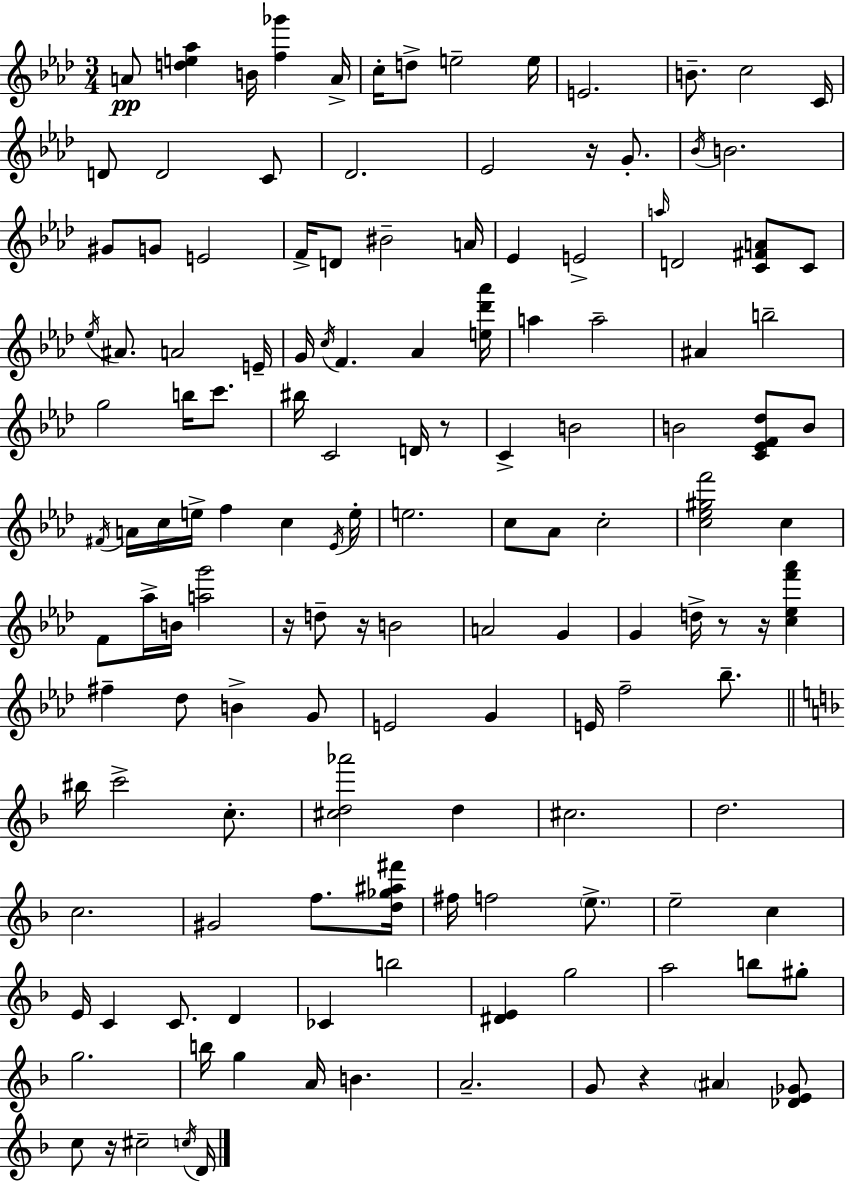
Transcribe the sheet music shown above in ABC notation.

X:1
T:
M:3/4
L:1/8
K:Ab
!pp!=A [=d=e_a]2 =B/2 [f_g']2 !accent!=A/2 | .c/2 !accent!=d !tenuto!=e4 =e/2 | =E6 | !tenuto!=B3/2 c4 C/2 |
=D =D4 C | D6 | E4 z/2 .G3/2 | {/B/2} =B6 |
^G =G =E4 | !accent!F/2 =D !tenuto!^B4 =A/2 | E2 !accent!=E4 | {=a/2} =D4 [C^F=A] C |
{/e/2} ^A3/2 =A4 !tenuto!=E/2 | G/2 {/c/2} F3 A2 [=ed'a']/2 | =a2 !tenuto!=a4 | ^A2 !tenuto!=b4 |
g4 =b/2 c'3/2 | ^b/2 C4 =D/2 z | !accent!C2 =B4 | =B4 [CEFd] =B |
{/^F/2} =A/2 c/2 !accent!=e/2 =f2 c2 {/_E/2} .=e/2 | =e6 | c A .c4 | [ce^gf']4 c2 |
F !accent!a/2 =B/2 [=ag']4 | z/2 !tenuto!=d z/2 =B4 | =A4 G2 | G2 !accent!=d/2 z z/2 [cef'a']2 |
!tenuto!^f2 d !accent!=B2 G | =E4 G2 | =E/2 !tenuto!f4 !tenuto!b3/2 ||
K:Dm
^b/2 !accent!c'4 .c3/2 | [^cd_a']4 d2 | ^c6 | d6 |
c6 | ^G4 f3/2 [d_g^a^f']/2 | ^f/2 =f4 !accent!e3/2 | !tenuto!e4 c2 |
E/2 C2 C3/2 D2 | _C2 =b4 | [^DE]2 g4 | a4 =b .^g |
g6 | =b/2 g2 A/2 =B3 | !tenuto!A6 | G z2 ^A2 [_DE_G] |
c z/2 !tenuto!^c4 {/=c/2} D/2 |]